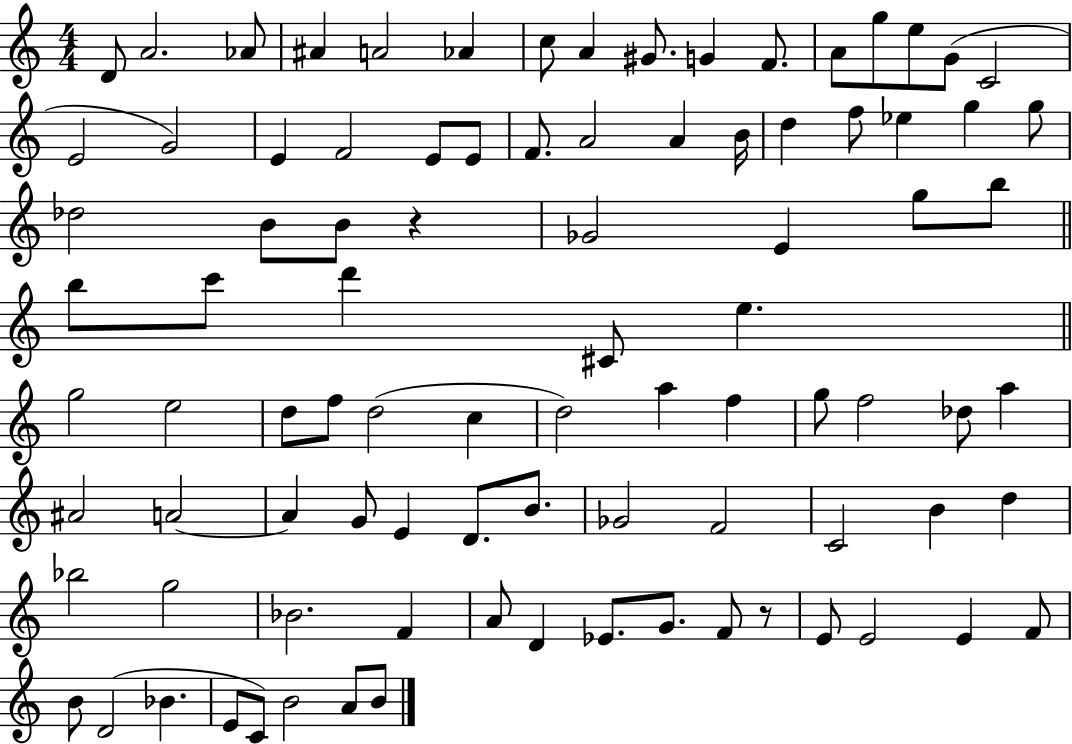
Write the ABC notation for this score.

X:1
T:
M:4/4
L:1/8
K:C
D A6 _A | ^A2 =A4 _A2 | c A2 ^G3/2 =G2 F3/2 | A g e (G C4 |
E4 G4) | E2 F4 E E | F3/2 A4 A2 B/2 | d2 f _e2 g2 g |
_d4 B B z2 | _G4 E2 =g b ||
K:C
b c' d'2 ^C e3 ||
K:C
g4 e4 | d f (d4 c2 | d4) a2 f2 | g f4 _d a2 |
^A4 =A4- | A2 G E2 D3/2 B3/2 | _G4 F4 | C4 B2 d2 |
_b4 g4 | _B6 F2 | A D2 _E3/2 G3/2 F z | E E4 E2 F |
B (D4 _B3 | E C) B4 A B |]